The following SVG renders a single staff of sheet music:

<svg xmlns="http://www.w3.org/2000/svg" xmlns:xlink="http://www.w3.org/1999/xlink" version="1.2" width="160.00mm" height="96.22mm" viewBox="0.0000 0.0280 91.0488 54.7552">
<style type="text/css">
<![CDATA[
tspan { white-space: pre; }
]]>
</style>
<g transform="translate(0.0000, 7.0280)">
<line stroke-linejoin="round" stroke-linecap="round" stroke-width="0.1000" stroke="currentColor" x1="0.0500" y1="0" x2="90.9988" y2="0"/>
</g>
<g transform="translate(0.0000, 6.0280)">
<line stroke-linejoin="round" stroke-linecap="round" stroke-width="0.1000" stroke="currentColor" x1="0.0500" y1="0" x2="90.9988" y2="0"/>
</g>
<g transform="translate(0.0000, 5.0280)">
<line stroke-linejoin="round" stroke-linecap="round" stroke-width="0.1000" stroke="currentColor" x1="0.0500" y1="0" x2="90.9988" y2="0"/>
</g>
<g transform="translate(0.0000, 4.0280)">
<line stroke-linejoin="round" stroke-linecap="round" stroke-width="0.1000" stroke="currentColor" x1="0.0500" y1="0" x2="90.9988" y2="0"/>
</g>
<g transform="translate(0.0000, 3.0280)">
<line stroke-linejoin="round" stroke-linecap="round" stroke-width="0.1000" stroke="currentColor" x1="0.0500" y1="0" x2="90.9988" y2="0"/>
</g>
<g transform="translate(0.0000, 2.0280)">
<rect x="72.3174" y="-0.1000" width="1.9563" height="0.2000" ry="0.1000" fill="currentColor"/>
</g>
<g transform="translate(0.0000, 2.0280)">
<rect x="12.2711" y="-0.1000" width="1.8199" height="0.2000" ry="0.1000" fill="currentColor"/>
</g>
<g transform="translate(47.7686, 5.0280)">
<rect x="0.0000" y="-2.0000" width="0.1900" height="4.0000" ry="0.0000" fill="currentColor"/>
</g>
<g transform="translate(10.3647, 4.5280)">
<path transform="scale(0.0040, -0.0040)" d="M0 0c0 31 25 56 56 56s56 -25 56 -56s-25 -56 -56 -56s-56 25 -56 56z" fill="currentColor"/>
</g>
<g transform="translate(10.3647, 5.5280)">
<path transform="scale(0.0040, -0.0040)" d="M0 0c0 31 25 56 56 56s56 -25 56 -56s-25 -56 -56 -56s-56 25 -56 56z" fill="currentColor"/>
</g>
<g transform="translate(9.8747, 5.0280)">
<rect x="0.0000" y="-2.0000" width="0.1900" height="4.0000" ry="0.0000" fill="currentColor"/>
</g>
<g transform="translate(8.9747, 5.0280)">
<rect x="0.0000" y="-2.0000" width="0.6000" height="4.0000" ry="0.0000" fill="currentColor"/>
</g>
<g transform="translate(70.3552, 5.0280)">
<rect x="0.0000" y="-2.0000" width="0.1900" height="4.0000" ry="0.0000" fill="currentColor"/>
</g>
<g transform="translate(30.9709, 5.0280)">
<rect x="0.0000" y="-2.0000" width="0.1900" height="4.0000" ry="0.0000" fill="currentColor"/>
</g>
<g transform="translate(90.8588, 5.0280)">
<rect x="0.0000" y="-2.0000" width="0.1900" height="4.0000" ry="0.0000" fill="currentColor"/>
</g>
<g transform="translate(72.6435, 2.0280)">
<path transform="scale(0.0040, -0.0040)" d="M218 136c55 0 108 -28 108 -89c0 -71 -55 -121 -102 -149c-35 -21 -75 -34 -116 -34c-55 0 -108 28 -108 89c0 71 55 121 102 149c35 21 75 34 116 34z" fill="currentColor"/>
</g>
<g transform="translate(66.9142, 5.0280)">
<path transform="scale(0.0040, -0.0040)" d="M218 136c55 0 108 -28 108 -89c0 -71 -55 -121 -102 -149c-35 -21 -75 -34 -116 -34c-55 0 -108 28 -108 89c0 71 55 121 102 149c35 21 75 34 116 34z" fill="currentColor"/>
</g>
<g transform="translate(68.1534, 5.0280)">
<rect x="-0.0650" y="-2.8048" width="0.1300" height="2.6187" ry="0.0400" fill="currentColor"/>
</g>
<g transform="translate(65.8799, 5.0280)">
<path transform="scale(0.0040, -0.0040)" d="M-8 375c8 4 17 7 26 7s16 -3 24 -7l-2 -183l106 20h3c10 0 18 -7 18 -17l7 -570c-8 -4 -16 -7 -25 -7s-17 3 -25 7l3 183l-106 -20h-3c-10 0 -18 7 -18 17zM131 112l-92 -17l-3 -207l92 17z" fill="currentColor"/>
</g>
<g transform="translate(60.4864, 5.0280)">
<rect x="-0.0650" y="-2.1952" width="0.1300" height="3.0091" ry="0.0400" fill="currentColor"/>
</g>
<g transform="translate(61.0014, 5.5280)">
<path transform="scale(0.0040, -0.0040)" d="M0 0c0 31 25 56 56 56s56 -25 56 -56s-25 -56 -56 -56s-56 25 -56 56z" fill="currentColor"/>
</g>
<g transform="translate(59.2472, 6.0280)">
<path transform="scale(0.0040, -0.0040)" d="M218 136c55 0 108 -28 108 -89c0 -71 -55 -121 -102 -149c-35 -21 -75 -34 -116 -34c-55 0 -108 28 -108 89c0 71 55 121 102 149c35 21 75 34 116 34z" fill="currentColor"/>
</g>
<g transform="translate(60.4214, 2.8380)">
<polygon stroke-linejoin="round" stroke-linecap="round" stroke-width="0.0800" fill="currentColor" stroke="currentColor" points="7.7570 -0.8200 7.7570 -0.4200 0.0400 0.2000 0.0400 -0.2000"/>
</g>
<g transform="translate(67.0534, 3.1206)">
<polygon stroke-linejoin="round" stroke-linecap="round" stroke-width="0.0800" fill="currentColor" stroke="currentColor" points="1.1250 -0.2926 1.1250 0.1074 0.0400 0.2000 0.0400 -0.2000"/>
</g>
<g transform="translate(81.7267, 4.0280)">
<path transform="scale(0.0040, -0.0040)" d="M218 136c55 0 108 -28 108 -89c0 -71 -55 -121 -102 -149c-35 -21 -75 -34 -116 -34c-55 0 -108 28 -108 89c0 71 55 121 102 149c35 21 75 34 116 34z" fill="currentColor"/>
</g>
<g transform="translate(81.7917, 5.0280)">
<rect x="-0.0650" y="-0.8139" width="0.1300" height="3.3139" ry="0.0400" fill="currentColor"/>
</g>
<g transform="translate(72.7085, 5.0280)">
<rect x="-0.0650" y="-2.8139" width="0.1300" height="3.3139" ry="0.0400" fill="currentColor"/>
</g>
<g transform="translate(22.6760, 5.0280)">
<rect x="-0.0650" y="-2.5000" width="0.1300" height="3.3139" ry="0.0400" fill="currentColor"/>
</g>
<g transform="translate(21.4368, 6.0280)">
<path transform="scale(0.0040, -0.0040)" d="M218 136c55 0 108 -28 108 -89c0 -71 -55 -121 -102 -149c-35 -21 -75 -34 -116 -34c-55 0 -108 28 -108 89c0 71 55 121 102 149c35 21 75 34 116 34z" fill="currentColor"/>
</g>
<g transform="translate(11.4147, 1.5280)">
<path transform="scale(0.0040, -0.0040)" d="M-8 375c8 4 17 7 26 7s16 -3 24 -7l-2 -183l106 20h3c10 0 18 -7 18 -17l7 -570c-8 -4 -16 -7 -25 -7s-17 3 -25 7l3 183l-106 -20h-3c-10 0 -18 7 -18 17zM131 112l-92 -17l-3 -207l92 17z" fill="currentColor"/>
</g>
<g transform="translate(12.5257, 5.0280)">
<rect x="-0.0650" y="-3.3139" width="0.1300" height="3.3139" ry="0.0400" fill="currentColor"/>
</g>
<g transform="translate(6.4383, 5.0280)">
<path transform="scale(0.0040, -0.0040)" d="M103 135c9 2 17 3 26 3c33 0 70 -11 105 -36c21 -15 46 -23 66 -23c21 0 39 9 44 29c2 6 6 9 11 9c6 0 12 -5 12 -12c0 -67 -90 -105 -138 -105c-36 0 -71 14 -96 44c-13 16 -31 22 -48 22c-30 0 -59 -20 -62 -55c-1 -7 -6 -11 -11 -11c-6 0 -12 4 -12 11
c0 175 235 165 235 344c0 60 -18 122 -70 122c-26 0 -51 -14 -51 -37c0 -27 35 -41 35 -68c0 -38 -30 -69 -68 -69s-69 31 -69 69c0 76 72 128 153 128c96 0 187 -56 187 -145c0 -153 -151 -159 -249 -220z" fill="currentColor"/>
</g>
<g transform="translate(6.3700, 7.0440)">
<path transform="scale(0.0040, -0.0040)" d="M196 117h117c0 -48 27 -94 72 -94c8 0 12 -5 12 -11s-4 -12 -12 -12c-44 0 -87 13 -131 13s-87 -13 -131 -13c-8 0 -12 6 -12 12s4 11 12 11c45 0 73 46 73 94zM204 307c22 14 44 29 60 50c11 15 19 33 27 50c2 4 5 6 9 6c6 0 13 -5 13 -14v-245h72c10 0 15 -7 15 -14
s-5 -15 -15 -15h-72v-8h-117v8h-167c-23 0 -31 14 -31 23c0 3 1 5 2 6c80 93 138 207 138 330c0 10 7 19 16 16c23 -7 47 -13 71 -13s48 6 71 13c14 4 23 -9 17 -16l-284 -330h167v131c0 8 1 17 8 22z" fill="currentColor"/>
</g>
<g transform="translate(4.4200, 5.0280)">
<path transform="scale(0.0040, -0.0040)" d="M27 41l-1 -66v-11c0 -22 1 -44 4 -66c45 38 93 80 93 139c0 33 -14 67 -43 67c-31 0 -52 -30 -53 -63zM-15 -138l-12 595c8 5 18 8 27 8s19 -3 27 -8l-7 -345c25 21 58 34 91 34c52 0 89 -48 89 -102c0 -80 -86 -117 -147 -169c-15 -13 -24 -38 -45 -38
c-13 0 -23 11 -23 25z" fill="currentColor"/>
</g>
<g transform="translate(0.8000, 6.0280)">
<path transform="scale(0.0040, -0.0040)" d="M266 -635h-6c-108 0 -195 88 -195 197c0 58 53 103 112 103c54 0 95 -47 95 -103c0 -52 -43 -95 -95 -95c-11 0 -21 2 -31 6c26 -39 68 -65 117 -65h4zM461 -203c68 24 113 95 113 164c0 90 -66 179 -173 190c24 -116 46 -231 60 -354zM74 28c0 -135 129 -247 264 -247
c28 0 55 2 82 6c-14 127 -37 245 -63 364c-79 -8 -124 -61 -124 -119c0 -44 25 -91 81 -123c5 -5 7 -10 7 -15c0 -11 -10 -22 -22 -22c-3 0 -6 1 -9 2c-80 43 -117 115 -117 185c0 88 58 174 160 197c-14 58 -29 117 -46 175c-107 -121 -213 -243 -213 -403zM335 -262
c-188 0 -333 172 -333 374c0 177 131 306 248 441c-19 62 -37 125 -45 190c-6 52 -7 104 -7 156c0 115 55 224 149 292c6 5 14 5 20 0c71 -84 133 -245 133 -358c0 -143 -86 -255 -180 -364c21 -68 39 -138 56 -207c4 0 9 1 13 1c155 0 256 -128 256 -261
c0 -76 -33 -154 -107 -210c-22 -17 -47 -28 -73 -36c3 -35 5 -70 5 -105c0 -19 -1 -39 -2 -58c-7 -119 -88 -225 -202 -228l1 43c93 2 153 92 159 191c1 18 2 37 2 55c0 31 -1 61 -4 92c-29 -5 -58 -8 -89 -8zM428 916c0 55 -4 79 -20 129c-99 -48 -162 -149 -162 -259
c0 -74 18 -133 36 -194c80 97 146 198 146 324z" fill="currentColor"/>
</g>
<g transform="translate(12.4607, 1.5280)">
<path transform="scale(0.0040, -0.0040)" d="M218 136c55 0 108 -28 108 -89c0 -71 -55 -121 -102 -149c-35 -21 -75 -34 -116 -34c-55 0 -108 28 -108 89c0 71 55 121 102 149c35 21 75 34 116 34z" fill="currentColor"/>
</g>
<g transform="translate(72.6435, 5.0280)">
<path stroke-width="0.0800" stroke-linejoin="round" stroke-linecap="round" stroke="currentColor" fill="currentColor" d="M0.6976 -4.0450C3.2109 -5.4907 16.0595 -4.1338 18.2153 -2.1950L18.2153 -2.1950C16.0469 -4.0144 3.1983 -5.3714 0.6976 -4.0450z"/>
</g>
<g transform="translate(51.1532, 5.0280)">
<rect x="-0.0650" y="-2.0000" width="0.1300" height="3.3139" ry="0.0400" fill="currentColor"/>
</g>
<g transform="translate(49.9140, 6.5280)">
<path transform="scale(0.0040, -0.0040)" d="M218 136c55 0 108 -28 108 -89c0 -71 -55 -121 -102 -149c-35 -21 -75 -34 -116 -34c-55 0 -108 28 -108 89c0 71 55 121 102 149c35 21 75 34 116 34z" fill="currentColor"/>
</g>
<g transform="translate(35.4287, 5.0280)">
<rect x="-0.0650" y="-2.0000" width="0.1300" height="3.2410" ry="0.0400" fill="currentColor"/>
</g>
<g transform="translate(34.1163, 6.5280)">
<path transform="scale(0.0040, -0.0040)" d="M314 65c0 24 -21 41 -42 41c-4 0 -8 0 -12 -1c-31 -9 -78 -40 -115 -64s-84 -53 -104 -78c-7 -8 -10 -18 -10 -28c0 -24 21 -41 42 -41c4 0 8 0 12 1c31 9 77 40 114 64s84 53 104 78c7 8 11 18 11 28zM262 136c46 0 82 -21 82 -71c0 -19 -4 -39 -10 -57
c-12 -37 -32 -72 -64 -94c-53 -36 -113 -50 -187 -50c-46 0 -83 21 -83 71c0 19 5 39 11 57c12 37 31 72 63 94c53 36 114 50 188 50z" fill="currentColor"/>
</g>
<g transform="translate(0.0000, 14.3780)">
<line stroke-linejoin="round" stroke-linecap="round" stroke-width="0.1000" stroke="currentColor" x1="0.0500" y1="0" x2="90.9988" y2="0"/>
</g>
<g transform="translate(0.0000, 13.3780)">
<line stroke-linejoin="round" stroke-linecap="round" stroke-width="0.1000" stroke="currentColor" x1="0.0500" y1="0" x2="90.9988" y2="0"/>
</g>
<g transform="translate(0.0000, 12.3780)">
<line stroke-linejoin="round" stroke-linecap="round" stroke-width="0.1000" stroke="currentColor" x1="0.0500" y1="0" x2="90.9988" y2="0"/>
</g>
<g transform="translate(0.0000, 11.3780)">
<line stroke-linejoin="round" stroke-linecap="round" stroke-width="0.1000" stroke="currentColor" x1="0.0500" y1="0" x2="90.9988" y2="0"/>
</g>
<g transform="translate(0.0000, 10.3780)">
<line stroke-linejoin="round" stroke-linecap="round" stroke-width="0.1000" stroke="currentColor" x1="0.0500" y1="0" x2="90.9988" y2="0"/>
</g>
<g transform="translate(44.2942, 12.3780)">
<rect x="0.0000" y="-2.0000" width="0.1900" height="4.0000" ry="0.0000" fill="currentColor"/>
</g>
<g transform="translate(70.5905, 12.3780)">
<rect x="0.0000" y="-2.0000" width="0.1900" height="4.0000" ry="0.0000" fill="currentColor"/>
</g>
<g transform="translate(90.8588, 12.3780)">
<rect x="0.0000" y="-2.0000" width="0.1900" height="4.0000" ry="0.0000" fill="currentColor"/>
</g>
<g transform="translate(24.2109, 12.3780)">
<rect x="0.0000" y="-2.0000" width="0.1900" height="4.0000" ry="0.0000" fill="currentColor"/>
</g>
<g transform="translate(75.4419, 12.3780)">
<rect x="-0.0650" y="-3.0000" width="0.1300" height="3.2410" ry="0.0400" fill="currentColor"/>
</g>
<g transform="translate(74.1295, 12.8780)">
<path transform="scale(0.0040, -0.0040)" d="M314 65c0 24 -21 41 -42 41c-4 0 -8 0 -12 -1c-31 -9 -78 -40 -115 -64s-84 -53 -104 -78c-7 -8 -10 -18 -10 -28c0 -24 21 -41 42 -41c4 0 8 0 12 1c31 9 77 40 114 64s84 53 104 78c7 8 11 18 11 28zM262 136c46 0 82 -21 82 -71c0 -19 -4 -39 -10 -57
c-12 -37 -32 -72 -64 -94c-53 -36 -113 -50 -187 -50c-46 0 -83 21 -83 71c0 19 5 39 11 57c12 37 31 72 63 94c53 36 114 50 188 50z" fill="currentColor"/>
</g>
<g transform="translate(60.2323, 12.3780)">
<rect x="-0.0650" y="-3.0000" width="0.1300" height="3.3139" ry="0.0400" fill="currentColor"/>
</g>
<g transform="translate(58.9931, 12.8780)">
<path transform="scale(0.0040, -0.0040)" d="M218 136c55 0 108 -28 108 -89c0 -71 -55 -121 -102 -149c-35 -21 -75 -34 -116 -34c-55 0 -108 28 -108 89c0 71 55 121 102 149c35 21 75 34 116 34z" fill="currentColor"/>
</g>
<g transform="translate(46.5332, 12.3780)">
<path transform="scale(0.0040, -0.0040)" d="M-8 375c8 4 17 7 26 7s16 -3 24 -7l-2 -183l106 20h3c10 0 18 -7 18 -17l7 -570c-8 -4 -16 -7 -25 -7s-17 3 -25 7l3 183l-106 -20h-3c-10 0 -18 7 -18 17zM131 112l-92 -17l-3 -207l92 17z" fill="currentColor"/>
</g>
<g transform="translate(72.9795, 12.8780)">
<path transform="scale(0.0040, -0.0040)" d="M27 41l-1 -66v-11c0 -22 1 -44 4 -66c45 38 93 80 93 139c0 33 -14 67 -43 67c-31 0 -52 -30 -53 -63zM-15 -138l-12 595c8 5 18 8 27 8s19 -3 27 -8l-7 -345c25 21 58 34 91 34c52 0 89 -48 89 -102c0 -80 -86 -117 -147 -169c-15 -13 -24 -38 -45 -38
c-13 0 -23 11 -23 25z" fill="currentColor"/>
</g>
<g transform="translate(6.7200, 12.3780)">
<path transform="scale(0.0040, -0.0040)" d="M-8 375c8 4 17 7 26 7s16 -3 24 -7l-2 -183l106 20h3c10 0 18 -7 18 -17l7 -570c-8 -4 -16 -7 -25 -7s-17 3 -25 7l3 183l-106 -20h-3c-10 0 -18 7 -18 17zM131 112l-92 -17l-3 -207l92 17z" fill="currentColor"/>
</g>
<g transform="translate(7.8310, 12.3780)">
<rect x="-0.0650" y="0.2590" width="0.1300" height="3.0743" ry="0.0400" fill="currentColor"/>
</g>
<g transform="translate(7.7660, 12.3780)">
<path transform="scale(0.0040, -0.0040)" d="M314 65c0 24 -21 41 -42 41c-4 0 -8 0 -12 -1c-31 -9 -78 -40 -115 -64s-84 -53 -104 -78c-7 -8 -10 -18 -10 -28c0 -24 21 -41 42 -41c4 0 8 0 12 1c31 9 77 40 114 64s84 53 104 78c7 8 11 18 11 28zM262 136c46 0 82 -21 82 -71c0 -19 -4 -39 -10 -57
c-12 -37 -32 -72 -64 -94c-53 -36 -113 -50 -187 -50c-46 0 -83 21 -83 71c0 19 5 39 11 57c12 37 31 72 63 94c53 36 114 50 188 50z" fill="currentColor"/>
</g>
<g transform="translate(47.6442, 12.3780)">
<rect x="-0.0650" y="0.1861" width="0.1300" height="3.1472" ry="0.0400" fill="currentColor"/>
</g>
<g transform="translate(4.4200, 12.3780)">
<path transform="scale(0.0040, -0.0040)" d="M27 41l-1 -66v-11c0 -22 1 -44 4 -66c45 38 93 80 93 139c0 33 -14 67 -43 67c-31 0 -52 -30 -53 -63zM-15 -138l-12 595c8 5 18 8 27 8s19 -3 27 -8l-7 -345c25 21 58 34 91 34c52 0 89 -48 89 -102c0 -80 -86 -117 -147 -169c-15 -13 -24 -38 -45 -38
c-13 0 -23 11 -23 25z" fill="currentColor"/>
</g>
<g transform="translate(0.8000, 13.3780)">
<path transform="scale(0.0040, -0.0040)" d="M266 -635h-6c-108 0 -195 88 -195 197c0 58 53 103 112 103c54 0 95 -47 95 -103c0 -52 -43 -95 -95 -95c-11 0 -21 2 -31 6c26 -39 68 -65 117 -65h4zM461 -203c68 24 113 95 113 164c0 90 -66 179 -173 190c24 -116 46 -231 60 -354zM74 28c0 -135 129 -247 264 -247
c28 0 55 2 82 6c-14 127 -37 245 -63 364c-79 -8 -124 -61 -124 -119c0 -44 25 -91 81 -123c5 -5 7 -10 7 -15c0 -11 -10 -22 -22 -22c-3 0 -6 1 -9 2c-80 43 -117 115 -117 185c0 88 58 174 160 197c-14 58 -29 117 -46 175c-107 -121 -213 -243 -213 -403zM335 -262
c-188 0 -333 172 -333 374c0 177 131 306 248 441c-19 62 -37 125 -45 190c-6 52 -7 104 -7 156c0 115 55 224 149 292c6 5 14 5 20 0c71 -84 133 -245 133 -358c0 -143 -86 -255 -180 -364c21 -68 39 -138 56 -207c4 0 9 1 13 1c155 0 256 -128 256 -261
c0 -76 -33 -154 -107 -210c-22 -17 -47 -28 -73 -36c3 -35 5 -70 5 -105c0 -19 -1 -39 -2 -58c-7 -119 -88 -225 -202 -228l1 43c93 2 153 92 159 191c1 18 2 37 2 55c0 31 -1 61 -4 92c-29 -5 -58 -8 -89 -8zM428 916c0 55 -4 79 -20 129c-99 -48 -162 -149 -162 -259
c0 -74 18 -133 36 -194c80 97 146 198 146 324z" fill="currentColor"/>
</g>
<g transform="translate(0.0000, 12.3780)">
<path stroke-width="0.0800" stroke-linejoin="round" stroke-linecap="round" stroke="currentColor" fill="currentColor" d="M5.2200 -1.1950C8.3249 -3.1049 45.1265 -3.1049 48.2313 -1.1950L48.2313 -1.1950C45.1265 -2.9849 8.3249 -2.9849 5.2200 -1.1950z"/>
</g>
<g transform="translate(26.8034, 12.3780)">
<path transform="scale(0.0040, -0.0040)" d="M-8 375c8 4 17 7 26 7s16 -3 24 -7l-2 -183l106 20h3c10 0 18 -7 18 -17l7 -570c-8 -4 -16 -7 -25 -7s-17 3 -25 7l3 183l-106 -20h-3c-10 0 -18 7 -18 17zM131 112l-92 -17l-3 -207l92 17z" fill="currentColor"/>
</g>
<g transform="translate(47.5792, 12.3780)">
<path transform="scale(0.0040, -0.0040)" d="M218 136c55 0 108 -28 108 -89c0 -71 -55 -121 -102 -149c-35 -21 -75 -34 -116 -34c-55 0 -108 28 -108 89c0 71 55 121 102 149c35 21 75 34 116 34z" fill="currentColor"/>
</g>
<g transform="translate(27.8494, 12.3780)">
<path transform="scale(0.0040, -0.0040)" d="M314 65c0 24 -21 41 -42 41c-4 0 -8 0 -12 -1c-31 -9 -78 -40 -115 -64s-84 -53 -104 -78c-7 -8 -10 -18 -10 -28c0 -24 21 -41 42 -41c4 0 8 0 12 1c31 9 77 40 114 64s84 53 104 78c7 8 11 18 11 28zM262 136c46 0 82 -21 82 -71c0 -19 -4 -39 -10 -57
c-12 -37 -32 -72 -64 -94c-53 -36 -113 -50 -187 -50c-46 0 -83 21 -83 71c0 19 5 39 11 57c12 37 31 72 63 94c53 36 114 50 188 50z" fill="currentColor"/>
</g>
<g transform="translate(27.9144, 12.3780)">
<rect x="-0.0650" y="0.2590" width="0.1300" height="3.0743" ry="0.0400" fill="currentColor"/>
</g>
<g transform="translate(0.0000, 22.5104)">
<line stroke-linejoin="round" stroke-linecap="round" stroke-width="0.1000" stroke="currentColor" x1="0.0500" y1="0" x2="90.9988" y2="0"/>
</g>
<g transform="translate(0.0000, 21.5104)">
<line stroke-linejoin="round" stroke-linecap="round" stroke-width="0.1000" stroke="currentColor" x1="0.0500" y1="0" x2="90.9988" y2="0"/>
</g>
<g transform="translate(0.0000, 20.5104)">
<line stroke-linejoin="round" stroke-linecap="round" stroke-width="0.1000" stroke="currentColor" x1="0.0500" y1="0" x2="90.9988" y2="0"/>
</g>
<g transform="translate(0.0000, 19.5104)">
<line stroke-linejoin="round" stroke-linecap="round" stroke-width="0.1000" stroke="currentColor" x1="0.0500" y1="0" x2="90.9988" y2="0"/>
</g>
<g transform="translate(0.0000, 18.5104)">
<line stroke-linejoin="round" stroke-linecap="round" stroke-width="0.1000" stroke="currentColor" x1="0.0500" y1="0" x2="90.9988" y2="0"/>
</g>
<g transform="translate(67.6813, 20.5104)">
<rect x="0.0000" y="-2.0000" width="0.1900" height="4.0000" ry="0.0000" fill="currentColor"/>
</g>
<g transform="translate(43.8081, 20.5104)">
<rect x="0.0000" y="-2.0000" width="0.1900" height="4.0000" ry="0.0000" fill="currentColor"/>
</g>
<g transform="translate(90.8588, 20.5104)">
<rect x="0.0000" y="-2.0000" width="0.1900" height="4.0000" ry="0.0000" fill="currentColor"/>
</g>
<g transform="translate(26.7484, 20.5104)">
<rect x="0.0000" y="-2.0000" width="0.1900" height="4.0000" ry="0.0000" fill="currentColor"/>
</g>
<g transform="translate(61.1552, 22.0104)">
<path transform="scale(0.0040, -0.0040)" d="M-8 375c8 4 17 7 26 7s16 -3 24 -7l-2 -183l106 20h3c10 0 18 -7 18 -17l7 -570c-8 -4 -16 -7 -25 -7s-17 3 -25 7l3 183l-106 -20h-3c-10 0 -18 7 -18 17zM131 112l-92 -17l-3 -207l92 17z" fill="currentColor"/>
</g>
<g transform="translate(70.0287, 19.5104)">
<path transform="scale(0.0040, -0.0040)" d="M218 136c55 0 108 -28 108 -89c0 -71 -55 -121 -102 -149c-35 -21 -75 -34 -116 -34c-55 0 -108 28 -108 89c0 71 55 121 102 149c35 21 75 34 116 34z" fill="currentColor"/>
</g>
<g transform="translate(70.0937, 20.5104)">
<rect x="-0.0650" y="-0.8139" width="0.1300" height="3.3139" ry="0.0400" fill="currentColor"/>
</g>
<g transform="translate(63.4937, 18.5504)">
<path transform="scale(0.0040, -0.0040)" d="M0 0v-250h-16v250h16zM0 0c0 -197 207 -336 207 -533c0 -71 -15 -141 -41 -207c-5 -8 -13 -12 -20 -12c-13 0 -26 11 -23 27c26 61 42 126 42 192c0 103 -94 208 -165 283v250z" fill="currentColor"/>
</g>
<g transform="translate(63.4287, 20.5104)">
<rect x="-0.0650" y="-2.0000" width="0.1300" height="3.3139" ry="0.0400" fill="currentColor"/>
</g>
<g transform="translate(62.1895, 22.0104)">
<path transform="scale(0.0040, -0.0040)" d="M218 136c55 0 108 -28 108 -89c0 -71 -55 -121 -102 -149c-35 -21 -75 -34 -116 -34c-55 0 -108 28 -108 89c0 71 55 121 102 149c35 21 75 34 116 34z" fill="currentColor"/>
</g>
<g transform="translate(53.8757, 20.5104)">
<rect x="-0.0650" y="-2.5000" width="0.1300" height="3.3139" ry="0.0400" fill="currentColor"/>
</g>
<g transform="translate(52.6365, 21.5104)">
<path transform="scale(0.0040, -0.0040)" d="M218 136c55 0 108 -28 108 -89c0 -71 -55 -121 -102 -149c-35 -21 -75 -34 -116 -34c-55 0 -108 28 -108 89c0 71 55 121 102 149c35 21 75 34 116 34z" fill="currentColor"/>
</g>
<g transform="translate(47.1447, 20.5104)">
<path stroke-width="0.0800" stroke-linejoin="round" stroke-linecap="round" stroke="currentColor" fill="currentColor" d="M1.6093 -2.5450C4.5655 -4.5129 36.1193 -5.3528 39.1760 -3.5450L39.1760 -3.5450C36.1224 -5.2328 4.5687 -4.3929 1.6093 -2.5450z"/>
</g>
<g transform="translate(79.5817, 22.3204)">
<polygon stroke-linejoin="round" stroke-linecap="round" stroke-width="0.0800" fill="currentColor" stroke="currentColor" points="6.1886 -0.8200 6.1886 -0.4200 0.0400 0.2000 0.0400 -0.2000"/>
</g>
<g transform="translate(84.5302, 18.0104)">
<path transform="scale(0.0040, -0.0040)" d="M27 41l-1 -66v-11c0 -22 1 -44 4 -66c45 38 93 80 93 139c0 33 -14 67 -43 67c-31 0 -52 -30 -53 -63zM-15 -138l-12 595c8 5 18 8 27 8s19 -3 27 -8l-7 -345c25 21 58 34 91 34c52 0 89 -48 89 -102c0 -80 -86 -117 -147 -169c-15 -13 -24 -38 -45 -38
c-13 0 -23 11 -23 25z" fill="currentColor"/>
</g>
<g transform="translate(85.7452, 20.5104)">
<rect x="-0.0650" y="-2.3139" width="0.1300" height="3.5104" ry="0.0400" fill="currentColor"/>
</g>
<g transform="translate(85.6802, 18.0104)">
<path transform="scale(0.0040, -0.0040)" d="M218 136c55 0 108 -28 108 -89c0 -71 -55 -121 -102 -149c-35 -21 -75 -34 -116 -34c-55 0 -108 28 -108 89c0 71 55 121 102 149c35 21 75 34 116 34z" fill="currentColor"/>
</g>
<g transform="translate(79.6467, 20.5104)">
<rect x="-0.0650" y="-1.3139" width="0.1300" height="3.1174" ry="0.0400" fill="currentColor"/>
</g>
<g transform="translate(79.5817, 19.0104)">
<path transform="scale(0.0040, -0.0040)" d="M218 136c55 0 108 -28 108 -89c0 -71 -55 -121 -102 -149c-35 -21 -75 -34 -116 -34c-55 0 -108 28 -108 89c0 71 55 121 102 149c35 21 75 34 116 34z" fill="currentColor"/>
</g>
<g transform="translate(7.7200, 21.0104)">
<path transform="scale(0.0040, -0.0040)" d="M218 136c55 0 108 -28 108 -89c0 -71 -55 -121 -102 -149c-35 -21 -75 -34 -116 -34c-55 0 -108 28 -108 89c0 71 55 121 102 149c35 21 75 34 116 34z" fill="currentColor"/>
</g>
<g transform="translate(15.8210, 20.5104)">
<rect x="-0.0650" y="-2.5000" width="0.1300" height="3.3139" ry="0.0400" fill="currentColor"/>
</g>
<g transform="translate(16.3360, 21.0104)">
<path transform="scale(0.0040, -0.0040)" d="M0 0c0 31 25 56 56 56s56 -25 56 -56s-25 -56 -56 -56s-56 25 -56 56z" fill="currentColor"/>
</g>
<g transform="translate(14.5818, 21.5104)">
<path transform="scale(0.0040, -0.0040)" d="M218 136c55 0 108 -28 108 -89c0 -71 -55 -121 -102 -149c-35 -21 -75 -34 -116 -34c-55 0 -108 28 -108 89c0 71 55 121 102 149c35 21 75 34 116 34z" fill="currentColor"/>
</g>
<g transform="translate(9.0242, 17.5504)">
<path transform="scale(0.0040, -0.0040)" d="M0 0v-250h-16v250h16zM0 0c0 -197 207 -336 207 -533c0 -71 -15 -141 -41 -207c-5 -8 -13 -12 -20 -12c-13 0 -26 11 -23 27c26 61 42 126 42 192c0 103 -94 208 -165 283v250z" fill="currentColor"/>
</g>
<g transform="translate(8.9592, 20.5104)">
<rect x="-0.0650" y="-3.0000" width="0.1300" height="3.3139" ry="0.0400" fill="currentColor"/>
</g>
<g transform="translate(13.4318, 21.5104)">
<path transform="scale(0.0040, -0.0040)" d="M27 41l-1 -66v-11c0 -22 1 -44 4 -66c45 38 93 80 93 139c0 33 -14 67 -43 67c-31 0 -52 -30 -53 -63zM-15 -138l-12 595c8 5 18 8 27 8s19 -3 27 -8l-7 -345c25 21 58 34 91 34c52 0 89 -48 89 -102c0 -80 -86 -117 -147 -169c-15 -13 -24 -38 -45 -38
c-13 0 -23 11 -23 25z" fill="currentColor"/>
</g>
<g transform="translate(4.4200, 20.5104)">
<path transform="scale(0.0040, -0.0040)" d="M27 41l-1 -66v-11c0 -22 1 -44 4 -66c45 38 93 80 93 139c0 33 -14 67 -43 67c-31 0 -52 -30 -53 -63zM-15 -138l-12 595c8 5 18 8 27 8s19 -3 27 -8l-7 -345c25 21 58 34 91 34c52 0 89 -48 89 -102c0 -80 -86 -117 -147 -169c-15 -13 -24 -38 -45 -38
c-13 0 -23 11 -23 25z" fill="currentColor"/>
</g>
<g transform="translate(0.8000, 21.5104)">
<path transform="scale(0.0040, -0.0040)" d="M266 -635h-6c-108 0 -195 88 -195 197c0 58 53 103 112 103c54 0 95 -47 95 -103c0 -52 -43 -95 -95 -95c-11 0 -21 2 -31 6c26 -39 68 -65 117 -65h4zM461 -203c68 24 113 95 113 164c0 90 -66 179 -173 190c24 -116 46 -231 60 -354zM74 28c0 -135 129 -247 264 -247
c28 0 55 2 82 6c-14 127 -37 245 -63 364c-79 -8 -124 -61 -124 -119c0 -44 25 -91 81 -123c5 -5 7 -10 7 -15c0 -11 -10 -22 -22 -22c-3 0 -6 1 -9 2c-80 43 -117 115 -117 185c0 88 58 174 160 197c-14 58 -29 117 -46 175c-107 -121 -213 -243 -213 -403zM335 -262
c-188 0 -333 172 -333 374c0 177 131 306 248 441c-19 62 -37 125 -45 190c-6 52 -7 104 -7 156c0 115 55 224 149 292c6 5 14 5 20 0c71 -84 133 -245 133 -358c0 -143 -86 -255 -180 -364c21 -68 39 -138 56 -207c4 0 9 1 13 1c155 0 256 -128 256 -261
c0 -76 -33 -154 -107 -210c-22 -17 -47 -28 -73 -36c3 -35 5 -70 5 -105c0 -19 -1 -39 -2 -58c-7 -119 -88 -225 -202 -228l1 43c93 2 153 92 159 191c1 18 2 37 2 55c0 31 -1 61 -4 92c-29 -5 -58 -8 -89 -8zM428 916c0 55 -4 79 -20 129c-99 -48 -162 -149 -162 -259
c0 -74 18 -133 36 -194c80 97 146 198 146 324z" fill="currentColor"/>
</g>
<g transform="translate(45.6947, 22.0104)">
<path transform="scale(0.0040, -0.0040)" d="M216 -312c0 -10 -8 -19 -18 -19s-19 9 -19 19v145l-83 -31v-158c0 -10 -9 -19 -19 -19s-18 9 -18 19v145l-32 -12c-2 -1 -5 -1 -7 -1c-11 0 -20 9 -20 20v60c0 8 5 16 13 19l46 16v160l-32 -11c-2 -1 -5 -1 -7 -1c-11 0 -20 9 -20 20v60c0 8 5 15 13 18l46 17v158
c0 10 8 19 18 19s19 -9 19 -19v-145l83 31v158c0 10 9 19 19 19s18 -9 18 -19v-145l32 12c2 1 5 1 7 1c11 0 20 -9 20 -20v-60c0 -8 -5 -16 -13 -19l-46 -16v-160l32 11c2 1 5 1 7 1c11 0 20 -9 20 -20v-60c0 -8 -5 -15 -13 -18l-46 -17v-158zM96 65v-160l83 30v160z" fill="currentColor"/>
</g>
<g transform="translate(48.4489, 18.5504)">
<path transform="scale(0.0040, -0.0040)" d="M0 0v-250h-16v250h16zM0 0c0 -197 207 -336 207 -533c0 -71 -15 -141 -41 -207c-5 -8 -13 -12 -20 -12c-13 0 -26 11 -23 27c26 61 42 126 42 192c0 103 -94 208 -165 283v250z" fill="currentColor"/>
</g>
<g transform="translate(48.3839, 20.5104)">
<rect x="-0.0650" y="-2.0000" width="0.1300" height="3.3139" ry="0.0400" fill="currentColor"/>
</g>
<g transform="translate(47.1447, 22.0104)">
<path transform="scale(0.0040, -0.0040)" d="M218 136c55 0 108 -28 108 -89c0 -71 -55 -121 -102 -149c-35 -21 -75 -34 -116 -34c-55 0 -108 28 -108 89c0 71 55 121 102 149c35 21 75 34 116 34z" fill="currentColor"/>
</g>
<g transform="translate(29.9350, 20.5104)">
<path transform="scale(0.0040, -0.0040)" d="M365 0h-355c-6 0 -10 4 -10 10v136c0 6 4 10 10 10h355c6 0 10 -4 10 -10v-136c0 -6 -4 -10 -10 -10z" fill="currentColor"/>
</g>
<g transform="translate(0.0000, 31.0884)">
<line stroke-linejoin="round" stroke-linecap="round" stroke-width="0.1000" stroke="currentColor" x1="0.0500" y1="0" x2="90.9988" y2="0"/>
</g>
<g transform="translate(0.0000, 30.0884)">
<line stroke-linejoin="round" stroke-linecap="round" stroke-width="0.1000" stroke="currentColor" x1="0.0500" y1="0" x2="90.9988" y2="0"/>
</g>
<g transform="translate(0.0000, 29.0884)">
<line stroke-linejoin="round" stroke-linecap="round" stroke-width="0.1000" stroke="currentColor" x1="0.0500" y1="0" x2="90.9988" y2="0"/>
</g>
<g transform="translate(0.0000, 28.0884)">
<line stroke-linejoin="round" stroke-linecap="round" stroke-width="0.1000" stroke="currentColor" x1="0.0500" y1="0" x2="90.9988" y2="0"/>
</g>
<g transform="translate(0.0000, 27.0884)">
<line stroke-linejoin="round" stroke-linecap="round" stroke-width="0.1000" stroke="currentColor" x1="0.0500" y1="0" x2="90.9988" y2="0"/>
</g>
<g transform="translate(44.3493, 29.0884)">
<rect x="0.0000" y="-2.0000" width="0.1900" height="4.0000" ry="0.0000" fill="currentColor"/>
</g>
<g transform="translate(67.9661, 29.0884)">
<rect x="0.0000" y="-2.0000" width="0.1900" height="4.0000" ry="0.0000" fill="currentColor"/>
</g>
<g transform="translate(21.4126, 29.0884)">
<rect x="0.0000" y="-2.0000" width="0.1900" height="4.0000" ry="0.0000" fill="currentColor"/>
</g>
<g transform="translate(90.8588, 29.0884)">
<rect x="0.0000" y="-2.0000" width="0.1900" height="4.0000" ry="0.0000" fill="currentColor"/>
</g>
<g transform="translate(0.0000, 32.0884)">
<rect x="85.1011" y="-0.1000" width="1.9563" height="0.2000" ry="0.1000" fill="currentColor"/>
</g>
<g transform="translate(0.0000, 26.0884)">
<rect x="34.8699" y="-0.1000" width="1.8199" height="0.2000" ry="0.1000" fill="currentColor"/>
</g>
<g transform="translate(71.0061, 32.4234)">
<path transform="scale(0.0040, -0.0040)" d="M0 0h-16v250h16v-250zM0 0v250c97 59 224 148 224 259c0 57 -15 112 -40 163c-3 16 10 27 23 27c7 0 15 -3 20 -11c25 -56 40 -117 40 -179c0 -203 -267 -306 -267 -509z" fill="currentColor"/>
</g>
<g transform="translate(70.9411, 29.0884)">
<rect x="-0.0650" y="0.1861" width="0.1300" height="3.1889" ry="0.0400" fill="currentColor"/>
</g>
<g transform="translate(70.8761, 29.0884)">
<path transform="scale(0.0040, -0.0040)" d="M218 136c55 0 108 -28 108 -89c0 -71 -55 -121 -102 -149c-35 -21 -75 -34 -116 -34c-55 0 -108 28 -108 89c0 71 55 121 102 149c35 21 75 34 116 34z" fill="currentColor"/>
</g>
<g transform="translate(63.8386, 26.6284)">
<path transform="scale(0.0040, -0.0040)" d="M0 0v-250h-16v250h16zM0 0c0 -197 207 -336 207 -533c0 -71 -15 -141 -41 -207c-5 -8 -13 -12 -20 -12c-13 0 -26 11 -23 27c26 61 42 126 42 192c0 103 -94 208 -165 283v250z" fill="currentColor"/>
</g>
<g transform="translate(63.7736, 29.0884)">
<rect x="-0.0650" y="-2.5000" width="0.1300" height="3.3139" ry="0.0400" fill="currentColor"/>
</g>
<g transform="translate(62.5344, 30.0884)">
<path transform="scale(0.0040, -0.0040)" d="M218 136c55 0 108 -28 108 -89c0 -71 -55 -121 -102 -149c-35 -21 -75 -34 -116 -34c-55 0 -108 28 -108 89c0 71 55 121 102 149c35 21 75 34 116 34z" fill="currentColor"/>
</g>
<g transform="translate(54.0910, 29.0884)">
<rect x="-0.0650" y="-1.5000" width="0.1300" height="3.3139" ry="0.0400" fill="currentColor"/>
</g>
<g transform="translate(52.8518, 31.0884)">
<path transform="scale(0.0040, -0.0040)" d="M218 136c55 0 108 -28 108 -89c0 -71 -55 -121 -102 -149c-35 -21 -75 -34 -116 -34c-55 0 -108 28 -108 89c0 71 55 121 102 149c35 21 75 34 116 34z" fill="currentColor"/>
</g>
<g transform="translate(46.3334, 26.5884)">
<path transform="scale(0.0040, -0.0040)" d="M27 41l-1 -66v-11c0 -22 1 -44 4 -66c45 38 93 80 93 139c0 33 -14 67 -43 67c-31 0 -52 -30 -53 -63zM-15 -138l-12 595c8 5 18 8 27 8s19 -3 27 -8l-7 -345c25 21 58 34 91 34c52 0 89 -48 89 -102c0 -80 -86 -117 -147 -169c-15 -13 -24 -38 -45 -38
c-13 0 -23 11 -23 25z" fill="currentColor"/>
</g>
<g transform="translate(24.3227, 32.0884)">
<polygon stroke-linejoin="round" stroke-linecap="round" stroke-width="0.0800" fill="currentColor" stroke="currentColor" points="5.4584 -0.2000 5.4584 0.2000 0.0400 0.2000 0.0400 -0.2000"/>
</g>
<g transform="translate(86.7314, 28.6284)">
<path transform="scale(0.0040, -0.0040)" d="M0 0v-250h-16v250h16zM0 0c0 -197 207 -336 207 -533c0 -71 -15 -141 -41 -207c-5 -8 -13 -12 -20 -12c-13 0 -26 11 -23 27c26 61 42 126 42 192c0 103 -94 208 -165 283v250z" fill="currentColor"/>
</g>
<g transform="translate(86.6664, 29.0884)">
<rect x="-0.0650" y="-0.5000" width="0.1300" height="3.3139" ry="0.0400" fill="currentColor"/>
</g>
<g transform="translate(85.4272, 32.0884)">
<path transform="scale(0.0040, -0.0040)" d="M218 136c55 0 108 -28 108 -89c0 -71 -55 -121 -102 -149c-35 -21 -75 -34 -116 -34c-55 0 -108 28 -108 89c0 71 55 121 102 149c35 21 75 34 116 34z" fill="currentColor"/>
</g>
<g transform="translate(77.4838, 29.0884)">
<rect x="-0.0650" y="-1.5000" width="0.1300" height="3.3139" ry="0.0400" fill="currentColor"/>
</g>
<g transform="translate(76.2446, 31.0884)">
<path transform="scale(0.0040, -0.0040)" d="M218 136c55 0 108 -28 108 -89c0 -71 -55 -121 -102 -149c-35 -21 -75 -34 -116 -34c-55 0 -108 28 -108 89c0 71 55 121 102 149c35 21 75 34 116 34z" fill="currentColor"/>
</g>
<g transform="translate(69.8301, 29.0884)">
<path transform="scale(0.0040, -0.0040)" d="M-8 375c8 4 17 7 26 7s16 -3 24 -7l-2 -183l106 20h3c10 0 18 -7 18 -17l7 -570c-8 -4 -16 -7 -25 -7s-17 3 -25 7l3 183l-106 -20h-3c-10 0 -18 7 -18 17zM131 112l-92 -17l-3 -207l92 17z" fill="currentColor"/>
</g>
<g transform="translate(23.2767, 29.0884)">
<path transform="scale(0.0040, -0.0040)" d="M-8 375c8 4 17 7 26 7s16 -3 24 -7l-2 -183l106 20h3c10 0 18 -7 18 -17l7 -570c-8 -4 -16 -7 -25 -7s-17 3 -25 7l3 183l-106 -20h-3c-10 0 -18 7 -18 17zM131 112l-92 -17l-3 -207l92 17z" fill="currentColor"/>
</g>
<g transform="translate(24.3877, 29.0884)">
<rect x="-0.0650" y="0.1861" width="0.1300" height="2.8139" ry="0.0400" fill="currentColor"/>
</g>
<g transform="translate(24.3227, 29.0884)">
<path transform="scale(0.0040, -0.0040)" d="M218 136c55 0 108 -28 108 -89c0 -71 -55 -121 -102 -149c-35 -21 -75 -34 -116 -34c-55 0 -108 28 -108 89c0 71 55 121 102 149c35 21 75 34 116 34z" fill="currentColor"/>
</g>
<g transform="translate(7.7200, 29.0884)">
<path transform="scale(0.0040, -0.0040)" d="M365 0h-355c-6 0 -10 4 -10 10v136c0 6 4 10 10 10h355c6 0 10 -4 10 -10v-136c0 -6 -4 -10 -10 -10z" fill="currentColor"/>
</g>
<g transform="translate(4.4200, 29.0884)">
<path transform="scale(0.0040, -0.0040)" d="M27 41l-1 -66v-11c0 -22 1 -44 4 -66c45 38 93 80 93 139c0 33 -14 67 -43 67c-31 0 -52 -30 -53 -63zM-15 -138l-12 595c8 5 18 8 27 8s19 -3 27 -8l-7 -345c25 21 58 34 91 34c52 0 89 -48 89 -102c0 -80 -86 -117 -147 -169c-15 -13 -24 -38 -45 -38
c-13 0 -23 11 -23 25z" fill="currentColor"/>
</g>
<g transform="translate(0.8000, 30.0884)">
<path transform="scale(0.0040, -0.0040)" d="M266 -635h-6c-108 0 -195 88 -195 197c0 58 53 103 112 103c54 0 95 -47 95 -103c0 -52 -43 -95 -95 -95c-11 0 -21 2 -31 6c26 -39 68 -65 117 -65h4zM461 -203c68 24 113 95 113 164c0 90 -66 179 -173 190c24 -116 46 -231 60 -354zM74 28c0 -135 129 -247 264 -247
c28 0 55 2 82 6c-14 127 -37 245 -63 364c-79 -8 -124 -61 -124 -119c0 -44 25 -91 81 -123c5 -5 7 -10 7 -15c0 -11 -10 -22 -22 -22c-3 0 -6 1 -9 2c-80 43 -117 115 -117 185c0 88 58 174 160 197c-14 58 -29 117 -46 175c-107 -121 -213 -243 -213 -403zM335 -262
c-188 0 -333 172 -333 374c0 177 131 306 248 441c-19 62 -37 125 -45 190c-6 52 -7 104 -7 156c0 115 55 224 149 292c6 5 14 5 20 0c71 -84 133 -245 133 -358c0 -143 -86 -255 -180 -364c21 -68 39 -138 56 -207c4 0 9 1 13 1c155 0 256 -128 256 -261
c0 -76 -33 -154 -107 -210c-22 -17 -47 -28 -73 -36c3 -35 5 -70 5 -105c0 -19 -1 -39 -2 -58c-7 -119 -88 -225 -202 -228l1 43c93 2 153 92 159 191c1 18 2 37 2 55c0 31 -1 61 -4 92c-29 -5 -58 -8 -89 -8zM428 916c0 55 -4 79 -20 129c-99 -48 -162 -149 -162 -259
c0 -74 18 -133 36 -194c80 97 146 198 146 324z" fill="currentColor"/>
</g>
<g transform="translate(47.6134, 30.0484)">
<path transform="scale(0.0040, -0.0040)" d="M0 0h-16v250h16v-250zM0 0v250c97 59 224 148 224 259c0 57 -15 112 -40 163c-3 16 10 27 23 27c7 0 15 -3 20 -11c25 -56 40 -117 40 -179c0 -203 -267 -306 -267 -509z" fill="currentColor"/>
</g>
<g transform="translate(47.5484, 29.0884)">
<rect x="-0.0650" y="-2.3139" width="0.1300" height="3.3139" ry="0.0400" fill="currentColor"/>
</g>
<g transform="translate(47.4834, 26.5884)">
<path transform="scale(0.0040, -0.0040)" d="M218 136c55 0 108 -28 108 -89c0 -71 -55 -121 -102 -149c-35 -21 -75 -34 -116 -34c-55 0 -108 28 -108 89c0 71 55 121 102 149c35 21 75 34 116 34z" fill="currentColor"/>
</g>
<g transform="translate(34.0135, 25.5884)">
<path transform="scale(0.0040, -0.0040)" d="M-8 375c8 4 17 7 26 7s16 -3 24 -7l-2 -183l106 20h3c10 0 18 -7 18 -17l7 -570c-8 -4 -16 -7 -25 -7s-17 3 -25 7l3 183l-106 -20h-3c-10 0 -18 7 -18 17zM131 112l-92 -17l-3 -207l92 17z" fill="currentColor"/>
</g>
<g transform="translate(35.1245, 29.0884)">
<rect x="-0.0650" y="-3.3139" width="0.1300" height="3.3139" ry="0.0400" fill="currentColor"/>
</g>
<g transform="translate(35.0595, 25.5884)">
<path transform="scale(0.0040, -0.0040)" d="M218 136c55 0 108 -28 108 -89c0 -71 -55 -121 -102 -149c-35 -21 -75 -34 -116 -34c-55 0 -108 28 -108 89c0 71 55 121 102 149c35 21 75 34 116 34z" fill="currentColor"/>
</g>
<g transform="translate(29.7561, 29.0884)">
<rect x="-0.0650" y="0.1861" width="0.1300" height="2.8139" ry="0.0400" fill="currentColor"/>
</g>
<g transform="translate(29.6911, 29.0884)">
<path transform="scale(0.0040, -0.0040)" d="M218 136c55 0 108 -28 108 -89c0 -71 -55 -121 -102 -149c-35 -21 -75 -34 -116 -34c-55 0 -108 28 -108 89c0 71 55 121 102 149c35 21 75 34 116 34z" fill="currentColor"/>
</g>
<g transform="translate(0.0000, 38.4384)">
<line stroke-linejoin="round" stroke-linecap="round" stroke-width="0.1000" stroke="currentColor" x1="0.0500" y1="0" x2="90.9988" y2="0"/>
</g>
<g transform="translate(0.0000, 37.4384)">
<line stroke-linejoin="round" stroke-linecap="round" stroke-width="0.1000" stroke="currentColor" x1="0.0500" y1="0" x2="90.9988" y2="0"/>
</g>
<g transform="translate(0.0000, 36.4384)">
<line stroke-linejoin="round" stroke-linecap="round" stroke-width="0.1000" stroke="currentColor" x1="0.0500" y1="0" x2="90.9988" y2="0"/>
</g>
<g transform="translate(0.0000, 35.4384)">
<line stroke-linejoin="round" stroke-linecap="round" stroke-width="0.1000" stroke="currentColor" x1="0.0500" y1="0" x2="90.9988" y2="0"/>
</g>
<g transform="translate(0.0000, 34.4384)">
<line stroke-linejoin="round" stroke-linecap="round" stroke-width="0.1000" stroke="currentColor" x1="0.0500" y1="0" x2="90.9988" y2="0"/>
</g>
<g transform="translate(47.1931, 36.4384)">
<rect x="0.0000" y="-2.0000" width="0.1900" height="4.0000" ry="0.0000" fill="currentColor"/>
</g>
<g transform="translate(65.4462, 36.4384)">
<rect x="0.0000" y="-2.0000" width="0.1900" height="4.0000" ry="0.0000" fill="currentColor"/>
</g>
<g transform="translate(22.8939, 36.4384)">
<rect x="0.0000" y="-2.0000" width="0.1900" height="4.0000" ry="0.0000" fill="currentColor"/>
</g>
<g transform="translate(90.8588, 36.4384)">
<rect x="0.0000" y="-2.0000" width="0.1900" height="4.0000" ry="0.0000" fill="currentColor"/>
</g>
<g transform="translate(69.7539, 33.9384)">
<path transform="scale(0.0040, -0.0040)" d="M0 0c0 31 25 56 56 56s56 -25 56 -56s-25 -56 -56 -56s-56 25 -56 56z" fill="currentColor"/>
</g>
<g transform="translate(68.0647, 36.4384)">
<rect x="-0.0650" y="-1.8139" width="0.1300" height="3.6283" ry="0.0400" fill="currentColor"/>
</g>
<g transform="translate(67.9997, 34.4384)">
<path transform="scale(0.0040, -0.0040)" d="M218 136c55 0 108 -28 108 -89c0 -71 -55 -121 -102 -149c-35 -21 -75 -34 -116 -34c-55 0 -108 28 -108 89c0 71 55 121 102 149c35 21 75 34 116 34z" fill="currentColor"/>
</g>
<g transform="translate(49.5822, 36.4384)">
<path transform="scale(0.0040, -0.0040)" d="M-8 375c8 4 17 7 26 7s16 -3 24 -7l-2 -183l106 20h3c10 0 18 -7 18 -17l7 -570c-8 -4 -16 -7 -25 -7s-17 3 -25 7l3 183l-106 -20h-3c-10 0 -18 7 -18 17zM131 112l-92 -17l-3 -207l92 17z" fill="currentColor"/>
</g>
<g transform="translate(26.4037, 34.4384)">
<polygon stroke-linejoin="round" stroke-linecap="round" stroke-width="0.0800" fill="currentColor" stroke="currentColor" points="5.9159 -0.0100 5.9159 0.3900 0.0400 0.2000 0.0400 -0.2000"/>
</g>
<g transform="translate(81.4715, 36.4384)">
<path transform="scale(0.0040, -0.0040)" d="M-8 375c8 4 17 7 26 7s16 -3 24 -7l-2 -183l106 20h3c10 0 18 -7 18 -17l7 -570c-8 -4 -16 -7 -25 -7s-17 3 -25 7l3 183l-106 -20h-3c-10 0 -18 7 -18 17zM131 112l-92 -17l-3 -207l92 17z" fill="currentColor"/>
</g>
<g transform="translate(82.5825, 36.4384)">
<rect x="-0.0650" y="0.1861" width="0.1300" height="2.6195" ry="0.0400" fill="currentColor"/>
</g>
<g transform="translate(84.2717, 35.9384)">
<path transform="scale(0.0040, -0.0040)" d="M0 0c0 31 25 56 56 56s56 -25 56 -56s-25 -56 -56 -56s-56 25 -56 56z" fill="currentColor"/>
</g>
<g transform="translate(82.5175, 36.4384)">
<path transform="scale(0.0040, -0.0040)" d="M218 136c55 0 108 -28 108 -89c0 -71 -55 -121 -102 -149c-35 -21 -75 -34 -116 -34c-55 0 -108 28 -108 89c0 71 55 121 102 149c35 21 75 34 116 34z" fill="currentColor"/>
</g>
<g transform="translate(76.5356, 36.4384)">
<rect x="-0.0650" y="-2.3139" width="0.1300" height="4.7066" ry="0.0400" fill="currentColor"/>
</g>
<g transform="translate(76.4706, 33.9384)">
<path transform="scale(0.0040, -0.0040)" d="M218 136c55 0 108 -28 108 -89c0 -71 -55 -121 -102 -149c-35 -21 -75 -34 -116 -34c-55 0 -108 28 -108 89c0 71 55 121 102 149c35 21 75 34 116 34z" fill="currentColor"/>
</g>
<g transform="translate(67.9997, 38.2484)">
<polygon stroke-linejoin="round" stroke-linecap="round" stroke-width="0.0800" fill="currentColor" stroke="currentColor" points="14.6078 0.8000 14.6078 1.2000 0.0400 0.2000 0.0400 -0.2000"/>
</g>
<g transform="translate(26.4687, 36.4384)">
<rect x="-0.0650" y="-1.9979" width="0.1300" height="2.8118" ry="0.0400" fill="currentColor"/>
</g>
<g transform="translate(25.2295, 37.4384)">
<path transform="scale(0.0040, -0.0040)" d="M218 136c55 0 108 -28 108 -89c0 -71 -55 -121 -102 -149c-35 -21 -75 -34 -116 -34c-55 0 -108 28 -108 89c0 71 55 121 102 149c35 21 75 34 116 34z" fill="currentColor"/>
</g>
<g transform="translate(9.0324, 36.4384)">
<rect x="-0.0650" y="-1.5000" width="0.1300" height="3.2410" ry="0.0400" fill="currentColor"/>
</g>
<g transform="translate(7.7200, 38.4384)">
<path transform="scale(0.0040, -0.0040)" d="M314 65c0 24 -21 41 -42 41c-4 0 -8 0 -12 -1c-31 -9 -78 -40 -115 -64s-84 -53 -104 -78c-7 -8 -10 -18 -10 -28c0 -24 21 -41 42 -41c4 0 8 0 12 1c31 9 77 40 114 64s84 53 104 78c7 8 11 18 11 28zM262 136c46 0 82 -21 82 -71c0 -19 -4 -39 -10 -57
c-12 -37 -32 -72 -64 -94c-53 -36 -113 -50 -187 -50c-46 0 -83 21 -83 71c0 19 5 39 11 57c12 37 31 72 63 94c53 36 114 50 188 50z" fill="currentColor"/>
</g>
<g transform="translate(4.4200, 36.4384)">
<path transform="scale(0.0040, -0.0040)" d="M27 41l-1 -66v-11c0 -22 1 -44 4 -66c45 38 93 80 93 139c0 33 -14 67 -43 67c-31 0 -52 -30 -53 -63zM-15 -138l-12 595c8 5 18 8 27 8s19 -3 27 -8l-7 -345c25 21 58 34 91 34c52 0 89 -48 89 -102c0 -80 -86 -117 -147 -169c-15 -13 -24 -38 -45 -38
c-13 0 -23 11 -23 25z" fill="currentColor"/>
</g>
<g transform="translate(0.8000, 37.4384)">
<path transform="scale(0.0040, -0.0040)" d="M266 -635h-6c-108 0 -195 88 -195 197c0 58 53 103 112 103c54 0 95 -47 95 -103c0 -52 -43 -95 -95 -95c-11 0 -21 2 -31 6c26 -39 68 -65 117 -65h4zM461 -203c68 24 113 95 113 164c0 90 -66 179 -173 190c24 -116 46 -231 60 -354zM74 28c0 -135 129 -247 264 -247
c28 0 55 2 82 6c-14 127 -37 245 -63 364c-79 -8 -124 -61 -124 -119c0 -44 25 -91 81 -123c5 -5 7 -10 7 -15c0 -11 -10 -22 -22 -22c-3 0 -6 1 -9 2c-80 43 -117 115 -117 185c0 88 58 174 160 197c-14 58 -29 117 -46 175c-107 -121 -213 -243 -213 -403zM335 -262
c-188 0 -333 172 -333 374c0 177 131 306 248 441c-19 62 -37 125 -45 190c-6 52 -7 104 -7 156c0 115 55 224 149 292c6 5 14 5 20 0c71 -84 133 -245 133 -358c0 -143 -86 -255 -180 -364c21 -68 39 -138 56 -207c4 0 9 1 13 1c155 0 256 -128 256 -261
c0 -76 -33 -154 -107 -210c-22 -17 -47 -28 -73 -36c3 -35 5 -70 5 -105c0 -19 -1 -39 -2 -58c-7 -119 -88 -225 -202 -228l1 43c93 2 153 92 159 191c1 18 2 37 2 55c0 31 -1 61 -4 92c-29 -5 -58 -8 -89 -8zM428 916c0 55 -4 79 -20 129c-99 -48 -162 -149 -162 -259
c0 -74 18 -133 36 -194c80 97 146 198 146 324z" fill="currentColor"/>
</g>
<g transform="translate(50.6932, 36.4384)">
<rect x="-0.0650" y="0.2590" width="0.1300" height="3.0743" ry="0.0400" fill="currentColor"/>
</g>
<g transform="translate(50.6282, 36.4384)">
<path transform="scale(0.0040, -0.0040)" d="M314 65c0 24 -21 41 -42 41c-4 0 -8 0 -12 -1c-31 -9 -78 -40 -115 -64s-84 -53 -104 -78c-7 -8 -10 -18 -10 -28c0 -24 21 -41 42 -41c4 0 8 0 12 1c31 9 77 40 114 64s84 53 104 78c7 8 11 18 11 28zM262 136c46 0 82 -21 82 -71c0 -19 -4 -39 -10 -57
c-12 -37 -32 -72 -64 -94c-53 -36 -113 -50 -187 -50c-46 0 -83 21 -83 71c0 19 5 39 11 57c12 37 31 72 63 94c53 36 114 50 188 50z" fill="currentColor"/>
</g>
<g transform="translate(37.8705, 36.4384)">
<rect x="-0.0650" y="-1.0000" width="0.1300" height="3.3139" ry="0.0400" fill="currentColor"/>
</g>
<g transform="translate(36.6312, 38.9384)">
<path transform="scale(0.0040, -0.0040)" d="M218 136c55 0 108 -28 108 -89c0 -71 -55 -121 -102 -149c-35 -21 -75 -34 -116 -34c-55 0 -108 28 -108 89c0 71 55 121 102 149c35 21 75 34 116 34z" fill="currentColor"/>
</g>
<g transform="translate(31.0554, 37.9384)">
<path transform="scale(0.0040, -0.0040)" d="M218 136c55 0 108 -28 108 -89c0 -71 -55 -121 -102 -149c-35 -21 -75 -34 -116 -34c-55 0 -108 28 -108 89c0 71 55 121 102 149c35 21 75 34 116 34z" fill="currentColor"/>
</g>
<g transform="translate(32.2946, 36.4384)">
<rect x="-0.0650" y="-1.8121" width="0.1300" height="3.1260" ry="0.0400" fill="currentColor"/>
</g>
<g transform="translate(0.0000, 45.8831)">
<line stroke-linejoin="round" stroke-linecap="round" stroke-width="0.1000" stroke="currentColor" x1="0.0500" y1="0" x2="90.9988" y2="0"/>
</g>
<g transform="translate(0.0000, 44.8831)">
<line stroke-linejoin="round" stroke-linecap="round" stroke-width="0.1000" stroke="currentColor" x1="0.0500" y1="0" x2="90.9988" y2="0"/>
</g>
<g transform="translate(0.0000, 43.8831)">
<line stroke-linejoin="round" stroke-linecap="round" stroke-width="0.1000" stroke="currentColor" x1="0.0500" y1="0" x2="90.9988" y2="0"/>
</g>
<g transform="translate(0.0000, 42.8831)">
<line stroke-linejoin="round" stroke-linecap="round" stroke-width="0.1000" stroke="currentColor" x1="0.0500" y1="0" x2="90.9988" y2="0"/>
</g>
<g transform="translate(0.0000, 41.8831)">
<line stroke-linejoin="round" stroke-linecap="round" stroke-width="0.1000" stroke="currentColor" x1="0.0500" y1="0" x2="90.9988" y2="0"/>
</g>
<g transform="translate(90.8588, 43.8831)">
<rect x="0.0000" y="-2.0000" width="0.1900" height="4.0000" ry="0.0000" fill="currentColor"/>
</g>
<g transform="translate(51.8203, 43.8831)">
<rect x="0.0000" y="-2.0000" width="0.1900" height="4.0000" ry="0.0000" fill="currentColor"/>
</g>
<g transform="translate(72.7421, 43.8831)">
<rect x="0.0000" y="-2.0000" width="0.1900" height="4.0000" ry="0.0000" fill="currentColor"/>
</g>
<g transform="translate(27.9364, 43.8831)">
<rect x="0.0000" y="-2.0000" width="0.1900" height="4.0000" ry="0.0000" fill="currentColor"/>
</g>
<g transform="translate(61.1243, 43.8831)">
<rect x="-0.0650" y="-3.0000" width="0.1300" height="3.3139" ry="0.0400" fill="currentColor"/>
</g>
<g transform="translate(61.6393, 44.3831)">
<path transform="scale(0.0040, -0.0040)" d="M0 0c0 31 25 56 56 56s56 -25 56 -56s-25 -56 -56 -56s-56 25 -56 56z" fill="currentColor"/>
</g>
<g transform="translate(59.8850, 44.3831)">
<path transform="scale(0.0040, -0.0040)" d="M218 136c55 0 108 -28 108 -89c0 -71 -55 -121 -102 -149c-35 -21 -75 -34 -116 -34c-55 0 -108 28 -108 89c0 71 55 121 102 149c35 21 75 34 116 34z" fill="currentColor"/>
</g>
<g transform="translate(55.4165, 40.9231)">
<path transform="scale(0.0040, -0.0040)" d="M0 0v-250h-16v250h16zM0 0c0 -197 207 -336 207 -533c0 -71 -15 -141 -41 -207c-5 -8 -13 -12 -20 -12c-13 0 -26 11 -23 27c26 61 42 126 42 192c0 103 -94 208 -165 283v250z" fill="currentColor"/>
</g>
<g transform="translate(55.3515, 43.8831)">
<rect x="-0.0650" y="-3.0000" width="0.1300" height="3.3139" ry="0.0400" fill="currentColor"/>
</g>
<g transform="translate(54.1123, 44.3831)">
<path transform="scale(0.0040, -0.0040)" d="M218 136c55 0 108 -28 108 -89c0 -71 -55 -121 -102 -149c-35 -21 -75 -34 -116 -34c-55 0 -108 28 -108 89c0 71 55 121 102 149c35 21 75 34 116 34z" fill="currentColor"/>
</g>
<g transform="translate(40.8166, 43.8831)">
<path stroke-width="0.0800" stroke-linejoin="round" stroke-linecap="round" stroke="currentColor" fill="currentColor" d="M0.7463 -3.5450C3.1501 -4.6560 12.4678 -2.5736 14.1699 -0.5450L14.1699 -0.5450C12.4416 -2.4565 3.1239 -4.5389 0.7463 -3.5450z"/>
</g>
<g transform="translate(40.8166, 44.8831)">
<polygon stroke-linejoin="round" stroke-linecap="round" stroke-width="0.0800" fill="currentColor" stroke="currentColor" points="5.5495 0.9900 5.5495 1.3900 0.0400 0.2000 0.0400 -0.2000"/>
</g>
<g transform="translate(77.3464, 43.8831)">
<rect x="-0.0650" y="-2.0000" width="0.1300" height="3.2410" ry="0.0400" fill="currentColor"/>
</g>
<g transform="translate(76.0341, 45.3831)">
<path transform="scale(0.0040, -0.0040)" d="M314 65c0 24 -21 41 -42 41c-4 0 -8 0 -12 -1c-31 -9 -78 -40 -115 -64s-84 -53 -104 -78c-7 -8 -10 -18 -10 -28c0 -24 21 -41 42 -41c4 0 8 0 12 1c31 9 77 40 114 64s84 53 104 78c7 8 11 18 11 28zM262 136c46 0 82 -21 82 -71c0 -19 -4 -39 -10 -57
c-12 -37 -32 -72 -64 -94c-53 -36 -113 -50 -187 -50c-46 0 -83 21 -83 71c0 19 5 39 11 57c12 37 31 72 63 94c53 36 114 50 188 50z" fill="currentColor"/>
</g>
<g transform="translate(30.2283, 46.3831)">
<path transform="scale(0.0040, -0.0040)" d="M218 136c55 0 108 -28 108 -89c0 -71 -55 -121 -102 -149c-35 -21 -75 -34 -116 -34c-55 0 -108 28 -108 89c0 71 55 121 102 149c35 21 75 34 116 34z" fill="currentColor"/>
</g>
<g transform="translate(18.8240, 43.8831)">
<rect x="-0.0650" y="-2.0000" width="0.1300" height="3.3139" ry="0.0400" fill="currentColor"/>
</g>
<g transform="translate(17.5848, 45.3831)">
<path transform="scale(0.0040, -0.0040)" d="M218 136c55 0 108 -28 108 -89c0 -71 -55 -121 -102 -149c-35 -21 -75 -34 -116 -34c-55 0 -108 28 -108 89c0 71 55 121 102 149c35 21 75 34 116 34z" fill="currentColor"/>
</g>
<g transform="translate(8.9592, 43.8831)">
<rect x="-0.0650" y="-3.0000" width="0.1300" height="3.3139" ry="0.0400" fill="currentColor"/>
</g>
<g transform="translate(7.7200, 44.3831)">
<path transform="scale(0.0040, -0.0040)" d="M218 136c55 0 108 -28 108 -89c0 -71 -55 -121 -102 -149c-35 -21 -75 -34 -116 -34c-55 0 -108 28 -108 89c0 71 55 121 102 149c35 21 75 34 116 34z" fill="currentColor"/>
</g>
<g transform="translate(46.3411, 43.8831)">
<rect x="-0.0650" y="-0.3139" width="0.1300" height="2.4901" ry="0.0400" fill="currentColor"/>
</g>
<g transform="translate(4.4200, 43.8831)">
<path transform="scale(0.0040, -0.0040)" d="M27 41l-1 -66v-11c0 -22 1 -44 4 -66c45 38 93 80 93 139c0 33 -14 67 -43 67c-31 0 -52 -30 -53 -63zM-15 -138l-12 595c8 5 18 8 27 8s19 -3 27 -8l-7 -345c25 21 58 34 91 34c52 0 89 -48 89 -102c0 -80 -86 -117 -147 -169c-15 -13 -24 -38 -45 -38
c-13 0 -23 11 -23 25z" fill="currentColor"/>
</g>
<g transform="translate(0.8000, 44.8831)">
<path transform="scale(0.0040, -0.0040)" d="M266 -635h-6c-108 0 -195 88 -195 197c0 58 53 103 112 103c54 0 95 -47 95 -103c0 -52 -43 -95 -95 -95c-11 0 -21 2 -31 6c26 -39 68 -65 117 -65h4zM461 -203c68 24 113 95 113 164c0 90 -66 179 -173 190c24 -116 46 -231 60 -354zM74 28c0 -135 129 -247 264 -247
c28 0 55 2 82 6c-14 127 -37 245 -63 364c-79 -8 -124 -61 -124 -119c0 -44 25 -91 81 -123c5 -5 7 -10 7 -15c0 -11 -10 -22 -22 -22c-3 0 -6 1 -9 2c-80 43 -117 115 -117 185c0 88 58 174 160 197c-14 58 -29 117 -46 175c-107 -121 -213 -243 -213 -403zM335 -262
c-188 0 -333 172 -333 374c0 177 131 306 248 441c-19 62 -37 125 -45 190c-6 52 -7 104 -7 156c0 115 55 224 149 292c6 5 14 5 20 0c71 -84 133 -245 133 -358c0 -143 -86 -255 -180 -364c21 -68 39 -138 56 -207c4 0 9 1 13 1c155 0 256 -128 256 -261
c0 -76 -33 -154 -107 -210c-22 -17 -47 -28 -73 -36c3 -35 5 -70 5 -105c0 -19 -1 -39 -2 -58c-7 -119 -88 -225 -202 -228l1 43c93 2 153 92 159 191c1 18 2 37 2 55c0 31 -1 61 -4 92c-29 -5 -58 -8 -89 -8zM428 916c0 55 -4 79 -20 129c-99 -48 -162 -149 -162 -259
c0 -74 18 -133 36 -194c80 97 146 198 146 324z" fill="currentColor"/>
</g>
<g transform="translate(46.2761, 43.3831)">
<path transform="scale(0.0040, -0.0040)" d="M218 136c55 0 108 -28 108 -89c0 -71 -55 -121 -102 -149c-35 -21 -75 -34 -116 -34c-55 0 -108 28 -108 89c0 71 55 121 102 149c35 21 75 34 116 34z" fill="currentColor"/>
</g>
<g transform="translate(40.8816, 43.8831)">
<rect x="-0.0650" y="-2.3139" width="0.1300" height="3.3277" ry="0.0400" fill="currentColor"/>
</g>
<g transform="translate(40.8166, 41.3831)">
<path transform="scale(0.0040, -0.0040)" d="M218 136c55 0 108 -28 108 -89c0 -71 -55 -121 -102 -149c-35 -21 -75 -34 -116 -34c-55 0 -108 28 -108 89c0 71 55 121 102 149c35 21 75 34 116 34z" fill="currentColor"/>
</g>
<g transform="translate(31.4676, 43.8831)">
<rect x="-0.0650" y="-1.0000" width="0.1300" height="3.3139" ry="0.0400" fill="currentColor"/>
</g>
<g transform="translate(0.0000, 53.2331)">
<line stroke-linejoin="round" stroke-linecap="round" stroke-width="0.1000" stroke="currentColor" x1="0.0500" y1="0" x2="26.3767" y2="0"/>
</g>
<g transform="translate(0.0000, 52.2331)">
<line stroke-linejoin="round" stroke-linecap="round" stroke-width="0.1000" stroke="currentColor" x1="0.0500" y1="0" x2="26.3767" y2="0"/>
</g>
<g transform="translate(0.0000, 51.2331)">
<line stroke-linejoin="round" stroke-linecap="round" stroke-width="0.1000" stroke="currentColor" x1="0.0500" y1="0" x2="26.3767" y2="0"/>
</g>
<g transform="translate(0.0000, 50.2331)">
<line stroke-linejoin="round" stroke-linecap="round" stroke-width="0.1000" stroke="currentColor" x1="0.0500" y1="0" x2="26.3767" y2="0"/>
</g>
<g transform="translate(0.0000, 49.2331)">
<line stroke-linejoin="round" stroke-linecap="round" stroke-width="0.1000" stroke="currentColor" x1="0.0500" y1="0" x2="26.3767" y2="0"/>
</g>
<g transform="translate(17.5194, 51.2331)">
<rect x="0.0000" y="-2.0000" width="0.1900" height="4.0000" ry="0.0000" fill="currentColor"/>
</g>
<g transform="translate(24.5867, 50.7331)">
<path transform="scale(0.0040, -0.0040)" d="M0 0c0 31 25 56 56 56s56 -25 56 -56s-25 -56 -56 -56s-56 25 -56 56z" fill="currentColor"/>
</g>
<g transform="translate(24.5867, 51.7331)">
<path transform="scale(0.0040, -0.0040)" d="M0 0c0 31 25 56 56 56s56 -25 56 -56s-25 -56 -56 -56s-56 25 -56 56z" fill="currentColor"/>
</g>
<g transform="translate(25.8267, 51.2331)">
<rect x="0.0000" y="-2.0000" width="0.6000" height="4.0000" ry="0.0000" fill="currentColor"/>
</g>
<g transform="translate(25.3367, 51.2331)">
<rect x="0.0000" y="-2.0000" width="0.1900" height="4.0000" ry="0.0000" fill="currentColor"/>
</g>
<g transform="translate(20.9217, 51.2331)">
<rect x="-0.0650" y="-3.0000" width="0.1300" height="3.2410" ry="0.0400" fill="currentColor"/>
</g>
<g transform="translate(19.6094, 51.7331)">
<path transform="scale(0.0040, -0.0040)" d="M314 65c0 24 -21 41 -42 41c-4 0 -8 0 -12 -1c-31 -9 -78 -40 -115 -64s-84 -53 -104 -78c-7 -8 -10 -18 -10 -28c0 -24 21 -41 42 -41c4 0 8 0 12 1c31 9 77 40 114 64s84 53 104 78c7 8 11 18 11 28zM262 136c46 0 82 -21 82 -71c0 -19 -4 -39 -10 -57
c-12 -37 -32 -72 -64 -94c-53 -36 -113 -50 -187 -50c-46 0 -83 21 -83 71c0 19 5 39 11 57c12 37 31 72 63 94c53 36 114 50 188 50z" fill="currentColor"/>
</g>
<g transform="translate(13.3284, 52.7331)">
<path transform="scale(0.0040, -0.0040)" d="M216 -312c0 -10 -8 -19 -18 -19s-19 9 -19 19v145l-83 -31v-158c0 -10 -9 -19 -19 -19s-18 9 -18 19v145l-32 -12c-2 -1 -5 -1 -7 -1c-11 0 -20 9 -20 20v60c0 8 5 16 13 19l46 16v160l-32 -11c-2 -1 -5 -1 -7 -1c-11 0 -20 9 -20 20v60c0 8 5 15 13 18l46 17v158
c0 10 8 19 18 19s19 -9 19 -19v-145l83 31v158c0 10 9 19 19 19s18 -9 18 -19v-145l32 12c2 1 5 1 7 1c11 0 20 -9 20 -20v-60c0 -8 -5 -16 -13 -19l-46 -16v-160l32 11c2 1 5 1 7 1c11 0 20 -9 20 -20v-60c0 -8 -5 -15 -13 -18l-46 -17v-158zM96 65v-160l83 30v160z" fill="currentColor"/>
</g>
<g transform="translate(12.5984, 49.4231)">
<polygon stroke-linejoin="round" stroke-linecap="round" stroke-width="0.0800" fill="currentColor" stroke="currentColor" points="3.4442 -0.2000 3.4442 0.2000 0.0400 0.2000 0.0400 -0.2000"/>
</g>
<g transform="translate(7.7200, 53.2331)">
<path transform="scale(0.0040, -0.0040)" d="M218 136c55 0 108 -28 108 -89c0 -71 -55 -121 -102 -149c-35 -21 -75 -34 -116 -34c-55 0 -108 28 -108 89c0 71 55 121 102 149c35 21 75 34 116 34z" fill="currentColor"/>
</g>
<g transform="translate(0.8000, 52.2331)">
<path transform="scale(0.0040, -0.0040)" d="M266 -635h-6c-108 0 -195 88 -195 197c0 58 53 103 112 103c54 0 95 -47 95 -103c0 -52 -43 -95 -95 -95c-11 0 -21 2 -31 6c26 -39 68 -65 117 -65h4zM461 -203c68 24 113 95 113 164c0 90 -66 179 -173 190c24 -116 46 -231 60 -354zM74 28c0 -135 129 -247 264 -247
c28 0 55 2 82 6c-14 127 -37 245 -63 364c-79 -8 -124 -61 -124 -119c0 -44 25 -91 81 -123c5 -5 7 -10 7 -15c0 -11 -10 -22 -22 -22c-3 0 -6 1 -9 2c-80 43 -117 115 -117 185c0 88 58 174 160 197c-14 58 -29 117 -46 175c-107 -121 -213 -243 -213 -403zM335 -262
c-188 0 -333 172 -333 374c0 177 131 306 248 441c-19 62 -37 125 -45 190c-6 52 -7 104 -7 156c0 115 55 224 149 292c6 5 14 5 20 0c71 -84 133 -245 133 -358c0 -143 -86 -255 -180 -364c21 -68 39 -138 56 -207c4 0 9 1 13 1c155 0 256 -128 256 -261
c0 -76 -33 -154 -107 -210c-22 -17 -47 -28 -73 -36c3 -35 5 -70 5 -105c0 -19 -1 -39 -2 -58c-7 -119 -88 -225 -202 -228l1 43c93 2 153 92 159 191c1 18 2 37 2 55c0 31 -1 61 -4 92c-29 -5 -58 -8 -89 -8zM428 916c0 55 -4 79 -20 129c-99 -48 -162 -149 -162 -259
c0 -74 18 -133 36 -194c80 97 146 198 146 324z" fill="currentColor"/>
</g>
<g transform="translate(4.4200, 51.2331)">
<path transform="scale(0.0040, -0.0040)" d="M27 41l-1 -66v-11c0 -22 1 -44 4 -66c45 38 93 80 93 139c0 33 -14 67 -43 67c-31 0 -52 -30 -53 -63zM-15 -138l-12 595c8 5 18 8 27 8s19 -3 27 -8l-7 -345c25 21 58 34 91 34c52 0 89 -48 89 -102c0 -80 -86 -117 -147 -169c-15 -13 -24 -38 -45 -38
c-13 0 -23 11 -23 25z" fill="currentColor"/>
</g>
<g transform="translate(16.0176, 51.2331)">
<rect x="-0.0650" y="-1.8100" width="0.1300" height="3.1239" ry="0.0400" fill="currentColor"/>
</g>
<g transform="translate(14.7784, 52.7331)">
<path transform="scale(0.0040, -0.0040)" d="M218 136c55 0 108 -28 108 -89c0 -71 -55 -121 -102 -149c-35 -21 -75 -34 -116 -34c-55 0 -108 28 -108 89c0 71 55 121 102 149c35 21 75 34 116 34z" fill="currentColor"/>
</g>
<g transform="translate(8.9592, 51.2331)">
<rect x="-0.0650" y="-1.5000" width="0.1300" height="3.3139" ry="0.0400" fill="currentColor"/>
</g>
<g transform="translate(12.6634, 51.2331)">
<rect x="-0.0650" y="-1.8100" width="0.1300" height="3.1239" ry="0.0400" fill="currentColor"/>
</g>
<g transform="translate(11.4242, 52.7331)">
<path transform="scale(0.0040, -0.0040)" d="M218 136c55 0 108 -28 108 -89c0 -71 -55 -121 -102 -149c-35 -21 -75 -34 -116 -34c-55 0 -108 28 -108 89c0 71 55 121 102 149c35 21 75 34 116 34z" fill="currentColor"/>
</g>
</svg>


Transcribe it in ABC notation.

X:1
T:
M:2/4
L:1/8
K:F
|: =b2 G2 | F4 | F2 G3/2 =B/2 | (a2 d2 |
=B4 | =B4 | =B2) A2 | _A4 |
A _G3 | z4 | (^F G2 =F | d2 e _g) |
z4 | =B =B =b2 | _g E2 =G | =B E2 C |
E4 | G F D2 | =B4 | f3/2 g =B3/2 |
A2 F2 | D2 (g c | A) A3 | F4 |
E2 F ^F | A4 :|